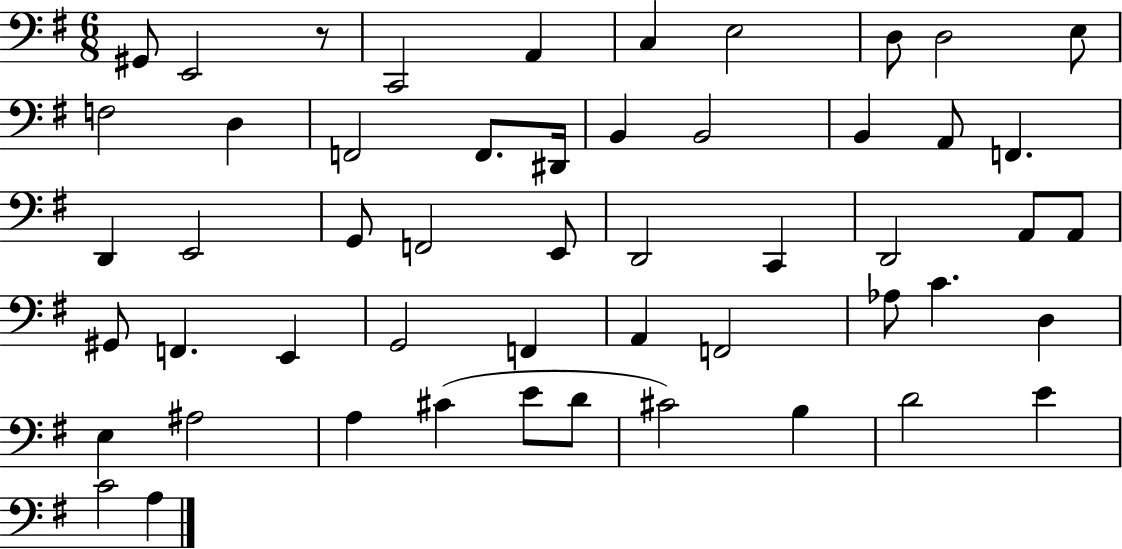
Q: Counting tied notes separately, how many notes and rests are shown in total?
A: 52